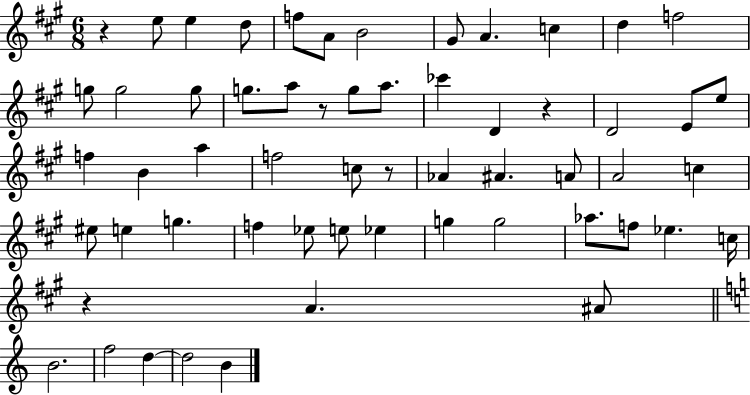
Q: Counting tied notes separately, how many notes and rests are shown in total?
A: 58